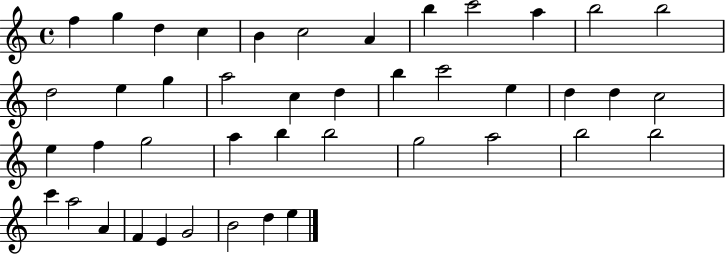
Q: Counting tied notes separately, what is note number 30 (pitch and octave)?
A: B5